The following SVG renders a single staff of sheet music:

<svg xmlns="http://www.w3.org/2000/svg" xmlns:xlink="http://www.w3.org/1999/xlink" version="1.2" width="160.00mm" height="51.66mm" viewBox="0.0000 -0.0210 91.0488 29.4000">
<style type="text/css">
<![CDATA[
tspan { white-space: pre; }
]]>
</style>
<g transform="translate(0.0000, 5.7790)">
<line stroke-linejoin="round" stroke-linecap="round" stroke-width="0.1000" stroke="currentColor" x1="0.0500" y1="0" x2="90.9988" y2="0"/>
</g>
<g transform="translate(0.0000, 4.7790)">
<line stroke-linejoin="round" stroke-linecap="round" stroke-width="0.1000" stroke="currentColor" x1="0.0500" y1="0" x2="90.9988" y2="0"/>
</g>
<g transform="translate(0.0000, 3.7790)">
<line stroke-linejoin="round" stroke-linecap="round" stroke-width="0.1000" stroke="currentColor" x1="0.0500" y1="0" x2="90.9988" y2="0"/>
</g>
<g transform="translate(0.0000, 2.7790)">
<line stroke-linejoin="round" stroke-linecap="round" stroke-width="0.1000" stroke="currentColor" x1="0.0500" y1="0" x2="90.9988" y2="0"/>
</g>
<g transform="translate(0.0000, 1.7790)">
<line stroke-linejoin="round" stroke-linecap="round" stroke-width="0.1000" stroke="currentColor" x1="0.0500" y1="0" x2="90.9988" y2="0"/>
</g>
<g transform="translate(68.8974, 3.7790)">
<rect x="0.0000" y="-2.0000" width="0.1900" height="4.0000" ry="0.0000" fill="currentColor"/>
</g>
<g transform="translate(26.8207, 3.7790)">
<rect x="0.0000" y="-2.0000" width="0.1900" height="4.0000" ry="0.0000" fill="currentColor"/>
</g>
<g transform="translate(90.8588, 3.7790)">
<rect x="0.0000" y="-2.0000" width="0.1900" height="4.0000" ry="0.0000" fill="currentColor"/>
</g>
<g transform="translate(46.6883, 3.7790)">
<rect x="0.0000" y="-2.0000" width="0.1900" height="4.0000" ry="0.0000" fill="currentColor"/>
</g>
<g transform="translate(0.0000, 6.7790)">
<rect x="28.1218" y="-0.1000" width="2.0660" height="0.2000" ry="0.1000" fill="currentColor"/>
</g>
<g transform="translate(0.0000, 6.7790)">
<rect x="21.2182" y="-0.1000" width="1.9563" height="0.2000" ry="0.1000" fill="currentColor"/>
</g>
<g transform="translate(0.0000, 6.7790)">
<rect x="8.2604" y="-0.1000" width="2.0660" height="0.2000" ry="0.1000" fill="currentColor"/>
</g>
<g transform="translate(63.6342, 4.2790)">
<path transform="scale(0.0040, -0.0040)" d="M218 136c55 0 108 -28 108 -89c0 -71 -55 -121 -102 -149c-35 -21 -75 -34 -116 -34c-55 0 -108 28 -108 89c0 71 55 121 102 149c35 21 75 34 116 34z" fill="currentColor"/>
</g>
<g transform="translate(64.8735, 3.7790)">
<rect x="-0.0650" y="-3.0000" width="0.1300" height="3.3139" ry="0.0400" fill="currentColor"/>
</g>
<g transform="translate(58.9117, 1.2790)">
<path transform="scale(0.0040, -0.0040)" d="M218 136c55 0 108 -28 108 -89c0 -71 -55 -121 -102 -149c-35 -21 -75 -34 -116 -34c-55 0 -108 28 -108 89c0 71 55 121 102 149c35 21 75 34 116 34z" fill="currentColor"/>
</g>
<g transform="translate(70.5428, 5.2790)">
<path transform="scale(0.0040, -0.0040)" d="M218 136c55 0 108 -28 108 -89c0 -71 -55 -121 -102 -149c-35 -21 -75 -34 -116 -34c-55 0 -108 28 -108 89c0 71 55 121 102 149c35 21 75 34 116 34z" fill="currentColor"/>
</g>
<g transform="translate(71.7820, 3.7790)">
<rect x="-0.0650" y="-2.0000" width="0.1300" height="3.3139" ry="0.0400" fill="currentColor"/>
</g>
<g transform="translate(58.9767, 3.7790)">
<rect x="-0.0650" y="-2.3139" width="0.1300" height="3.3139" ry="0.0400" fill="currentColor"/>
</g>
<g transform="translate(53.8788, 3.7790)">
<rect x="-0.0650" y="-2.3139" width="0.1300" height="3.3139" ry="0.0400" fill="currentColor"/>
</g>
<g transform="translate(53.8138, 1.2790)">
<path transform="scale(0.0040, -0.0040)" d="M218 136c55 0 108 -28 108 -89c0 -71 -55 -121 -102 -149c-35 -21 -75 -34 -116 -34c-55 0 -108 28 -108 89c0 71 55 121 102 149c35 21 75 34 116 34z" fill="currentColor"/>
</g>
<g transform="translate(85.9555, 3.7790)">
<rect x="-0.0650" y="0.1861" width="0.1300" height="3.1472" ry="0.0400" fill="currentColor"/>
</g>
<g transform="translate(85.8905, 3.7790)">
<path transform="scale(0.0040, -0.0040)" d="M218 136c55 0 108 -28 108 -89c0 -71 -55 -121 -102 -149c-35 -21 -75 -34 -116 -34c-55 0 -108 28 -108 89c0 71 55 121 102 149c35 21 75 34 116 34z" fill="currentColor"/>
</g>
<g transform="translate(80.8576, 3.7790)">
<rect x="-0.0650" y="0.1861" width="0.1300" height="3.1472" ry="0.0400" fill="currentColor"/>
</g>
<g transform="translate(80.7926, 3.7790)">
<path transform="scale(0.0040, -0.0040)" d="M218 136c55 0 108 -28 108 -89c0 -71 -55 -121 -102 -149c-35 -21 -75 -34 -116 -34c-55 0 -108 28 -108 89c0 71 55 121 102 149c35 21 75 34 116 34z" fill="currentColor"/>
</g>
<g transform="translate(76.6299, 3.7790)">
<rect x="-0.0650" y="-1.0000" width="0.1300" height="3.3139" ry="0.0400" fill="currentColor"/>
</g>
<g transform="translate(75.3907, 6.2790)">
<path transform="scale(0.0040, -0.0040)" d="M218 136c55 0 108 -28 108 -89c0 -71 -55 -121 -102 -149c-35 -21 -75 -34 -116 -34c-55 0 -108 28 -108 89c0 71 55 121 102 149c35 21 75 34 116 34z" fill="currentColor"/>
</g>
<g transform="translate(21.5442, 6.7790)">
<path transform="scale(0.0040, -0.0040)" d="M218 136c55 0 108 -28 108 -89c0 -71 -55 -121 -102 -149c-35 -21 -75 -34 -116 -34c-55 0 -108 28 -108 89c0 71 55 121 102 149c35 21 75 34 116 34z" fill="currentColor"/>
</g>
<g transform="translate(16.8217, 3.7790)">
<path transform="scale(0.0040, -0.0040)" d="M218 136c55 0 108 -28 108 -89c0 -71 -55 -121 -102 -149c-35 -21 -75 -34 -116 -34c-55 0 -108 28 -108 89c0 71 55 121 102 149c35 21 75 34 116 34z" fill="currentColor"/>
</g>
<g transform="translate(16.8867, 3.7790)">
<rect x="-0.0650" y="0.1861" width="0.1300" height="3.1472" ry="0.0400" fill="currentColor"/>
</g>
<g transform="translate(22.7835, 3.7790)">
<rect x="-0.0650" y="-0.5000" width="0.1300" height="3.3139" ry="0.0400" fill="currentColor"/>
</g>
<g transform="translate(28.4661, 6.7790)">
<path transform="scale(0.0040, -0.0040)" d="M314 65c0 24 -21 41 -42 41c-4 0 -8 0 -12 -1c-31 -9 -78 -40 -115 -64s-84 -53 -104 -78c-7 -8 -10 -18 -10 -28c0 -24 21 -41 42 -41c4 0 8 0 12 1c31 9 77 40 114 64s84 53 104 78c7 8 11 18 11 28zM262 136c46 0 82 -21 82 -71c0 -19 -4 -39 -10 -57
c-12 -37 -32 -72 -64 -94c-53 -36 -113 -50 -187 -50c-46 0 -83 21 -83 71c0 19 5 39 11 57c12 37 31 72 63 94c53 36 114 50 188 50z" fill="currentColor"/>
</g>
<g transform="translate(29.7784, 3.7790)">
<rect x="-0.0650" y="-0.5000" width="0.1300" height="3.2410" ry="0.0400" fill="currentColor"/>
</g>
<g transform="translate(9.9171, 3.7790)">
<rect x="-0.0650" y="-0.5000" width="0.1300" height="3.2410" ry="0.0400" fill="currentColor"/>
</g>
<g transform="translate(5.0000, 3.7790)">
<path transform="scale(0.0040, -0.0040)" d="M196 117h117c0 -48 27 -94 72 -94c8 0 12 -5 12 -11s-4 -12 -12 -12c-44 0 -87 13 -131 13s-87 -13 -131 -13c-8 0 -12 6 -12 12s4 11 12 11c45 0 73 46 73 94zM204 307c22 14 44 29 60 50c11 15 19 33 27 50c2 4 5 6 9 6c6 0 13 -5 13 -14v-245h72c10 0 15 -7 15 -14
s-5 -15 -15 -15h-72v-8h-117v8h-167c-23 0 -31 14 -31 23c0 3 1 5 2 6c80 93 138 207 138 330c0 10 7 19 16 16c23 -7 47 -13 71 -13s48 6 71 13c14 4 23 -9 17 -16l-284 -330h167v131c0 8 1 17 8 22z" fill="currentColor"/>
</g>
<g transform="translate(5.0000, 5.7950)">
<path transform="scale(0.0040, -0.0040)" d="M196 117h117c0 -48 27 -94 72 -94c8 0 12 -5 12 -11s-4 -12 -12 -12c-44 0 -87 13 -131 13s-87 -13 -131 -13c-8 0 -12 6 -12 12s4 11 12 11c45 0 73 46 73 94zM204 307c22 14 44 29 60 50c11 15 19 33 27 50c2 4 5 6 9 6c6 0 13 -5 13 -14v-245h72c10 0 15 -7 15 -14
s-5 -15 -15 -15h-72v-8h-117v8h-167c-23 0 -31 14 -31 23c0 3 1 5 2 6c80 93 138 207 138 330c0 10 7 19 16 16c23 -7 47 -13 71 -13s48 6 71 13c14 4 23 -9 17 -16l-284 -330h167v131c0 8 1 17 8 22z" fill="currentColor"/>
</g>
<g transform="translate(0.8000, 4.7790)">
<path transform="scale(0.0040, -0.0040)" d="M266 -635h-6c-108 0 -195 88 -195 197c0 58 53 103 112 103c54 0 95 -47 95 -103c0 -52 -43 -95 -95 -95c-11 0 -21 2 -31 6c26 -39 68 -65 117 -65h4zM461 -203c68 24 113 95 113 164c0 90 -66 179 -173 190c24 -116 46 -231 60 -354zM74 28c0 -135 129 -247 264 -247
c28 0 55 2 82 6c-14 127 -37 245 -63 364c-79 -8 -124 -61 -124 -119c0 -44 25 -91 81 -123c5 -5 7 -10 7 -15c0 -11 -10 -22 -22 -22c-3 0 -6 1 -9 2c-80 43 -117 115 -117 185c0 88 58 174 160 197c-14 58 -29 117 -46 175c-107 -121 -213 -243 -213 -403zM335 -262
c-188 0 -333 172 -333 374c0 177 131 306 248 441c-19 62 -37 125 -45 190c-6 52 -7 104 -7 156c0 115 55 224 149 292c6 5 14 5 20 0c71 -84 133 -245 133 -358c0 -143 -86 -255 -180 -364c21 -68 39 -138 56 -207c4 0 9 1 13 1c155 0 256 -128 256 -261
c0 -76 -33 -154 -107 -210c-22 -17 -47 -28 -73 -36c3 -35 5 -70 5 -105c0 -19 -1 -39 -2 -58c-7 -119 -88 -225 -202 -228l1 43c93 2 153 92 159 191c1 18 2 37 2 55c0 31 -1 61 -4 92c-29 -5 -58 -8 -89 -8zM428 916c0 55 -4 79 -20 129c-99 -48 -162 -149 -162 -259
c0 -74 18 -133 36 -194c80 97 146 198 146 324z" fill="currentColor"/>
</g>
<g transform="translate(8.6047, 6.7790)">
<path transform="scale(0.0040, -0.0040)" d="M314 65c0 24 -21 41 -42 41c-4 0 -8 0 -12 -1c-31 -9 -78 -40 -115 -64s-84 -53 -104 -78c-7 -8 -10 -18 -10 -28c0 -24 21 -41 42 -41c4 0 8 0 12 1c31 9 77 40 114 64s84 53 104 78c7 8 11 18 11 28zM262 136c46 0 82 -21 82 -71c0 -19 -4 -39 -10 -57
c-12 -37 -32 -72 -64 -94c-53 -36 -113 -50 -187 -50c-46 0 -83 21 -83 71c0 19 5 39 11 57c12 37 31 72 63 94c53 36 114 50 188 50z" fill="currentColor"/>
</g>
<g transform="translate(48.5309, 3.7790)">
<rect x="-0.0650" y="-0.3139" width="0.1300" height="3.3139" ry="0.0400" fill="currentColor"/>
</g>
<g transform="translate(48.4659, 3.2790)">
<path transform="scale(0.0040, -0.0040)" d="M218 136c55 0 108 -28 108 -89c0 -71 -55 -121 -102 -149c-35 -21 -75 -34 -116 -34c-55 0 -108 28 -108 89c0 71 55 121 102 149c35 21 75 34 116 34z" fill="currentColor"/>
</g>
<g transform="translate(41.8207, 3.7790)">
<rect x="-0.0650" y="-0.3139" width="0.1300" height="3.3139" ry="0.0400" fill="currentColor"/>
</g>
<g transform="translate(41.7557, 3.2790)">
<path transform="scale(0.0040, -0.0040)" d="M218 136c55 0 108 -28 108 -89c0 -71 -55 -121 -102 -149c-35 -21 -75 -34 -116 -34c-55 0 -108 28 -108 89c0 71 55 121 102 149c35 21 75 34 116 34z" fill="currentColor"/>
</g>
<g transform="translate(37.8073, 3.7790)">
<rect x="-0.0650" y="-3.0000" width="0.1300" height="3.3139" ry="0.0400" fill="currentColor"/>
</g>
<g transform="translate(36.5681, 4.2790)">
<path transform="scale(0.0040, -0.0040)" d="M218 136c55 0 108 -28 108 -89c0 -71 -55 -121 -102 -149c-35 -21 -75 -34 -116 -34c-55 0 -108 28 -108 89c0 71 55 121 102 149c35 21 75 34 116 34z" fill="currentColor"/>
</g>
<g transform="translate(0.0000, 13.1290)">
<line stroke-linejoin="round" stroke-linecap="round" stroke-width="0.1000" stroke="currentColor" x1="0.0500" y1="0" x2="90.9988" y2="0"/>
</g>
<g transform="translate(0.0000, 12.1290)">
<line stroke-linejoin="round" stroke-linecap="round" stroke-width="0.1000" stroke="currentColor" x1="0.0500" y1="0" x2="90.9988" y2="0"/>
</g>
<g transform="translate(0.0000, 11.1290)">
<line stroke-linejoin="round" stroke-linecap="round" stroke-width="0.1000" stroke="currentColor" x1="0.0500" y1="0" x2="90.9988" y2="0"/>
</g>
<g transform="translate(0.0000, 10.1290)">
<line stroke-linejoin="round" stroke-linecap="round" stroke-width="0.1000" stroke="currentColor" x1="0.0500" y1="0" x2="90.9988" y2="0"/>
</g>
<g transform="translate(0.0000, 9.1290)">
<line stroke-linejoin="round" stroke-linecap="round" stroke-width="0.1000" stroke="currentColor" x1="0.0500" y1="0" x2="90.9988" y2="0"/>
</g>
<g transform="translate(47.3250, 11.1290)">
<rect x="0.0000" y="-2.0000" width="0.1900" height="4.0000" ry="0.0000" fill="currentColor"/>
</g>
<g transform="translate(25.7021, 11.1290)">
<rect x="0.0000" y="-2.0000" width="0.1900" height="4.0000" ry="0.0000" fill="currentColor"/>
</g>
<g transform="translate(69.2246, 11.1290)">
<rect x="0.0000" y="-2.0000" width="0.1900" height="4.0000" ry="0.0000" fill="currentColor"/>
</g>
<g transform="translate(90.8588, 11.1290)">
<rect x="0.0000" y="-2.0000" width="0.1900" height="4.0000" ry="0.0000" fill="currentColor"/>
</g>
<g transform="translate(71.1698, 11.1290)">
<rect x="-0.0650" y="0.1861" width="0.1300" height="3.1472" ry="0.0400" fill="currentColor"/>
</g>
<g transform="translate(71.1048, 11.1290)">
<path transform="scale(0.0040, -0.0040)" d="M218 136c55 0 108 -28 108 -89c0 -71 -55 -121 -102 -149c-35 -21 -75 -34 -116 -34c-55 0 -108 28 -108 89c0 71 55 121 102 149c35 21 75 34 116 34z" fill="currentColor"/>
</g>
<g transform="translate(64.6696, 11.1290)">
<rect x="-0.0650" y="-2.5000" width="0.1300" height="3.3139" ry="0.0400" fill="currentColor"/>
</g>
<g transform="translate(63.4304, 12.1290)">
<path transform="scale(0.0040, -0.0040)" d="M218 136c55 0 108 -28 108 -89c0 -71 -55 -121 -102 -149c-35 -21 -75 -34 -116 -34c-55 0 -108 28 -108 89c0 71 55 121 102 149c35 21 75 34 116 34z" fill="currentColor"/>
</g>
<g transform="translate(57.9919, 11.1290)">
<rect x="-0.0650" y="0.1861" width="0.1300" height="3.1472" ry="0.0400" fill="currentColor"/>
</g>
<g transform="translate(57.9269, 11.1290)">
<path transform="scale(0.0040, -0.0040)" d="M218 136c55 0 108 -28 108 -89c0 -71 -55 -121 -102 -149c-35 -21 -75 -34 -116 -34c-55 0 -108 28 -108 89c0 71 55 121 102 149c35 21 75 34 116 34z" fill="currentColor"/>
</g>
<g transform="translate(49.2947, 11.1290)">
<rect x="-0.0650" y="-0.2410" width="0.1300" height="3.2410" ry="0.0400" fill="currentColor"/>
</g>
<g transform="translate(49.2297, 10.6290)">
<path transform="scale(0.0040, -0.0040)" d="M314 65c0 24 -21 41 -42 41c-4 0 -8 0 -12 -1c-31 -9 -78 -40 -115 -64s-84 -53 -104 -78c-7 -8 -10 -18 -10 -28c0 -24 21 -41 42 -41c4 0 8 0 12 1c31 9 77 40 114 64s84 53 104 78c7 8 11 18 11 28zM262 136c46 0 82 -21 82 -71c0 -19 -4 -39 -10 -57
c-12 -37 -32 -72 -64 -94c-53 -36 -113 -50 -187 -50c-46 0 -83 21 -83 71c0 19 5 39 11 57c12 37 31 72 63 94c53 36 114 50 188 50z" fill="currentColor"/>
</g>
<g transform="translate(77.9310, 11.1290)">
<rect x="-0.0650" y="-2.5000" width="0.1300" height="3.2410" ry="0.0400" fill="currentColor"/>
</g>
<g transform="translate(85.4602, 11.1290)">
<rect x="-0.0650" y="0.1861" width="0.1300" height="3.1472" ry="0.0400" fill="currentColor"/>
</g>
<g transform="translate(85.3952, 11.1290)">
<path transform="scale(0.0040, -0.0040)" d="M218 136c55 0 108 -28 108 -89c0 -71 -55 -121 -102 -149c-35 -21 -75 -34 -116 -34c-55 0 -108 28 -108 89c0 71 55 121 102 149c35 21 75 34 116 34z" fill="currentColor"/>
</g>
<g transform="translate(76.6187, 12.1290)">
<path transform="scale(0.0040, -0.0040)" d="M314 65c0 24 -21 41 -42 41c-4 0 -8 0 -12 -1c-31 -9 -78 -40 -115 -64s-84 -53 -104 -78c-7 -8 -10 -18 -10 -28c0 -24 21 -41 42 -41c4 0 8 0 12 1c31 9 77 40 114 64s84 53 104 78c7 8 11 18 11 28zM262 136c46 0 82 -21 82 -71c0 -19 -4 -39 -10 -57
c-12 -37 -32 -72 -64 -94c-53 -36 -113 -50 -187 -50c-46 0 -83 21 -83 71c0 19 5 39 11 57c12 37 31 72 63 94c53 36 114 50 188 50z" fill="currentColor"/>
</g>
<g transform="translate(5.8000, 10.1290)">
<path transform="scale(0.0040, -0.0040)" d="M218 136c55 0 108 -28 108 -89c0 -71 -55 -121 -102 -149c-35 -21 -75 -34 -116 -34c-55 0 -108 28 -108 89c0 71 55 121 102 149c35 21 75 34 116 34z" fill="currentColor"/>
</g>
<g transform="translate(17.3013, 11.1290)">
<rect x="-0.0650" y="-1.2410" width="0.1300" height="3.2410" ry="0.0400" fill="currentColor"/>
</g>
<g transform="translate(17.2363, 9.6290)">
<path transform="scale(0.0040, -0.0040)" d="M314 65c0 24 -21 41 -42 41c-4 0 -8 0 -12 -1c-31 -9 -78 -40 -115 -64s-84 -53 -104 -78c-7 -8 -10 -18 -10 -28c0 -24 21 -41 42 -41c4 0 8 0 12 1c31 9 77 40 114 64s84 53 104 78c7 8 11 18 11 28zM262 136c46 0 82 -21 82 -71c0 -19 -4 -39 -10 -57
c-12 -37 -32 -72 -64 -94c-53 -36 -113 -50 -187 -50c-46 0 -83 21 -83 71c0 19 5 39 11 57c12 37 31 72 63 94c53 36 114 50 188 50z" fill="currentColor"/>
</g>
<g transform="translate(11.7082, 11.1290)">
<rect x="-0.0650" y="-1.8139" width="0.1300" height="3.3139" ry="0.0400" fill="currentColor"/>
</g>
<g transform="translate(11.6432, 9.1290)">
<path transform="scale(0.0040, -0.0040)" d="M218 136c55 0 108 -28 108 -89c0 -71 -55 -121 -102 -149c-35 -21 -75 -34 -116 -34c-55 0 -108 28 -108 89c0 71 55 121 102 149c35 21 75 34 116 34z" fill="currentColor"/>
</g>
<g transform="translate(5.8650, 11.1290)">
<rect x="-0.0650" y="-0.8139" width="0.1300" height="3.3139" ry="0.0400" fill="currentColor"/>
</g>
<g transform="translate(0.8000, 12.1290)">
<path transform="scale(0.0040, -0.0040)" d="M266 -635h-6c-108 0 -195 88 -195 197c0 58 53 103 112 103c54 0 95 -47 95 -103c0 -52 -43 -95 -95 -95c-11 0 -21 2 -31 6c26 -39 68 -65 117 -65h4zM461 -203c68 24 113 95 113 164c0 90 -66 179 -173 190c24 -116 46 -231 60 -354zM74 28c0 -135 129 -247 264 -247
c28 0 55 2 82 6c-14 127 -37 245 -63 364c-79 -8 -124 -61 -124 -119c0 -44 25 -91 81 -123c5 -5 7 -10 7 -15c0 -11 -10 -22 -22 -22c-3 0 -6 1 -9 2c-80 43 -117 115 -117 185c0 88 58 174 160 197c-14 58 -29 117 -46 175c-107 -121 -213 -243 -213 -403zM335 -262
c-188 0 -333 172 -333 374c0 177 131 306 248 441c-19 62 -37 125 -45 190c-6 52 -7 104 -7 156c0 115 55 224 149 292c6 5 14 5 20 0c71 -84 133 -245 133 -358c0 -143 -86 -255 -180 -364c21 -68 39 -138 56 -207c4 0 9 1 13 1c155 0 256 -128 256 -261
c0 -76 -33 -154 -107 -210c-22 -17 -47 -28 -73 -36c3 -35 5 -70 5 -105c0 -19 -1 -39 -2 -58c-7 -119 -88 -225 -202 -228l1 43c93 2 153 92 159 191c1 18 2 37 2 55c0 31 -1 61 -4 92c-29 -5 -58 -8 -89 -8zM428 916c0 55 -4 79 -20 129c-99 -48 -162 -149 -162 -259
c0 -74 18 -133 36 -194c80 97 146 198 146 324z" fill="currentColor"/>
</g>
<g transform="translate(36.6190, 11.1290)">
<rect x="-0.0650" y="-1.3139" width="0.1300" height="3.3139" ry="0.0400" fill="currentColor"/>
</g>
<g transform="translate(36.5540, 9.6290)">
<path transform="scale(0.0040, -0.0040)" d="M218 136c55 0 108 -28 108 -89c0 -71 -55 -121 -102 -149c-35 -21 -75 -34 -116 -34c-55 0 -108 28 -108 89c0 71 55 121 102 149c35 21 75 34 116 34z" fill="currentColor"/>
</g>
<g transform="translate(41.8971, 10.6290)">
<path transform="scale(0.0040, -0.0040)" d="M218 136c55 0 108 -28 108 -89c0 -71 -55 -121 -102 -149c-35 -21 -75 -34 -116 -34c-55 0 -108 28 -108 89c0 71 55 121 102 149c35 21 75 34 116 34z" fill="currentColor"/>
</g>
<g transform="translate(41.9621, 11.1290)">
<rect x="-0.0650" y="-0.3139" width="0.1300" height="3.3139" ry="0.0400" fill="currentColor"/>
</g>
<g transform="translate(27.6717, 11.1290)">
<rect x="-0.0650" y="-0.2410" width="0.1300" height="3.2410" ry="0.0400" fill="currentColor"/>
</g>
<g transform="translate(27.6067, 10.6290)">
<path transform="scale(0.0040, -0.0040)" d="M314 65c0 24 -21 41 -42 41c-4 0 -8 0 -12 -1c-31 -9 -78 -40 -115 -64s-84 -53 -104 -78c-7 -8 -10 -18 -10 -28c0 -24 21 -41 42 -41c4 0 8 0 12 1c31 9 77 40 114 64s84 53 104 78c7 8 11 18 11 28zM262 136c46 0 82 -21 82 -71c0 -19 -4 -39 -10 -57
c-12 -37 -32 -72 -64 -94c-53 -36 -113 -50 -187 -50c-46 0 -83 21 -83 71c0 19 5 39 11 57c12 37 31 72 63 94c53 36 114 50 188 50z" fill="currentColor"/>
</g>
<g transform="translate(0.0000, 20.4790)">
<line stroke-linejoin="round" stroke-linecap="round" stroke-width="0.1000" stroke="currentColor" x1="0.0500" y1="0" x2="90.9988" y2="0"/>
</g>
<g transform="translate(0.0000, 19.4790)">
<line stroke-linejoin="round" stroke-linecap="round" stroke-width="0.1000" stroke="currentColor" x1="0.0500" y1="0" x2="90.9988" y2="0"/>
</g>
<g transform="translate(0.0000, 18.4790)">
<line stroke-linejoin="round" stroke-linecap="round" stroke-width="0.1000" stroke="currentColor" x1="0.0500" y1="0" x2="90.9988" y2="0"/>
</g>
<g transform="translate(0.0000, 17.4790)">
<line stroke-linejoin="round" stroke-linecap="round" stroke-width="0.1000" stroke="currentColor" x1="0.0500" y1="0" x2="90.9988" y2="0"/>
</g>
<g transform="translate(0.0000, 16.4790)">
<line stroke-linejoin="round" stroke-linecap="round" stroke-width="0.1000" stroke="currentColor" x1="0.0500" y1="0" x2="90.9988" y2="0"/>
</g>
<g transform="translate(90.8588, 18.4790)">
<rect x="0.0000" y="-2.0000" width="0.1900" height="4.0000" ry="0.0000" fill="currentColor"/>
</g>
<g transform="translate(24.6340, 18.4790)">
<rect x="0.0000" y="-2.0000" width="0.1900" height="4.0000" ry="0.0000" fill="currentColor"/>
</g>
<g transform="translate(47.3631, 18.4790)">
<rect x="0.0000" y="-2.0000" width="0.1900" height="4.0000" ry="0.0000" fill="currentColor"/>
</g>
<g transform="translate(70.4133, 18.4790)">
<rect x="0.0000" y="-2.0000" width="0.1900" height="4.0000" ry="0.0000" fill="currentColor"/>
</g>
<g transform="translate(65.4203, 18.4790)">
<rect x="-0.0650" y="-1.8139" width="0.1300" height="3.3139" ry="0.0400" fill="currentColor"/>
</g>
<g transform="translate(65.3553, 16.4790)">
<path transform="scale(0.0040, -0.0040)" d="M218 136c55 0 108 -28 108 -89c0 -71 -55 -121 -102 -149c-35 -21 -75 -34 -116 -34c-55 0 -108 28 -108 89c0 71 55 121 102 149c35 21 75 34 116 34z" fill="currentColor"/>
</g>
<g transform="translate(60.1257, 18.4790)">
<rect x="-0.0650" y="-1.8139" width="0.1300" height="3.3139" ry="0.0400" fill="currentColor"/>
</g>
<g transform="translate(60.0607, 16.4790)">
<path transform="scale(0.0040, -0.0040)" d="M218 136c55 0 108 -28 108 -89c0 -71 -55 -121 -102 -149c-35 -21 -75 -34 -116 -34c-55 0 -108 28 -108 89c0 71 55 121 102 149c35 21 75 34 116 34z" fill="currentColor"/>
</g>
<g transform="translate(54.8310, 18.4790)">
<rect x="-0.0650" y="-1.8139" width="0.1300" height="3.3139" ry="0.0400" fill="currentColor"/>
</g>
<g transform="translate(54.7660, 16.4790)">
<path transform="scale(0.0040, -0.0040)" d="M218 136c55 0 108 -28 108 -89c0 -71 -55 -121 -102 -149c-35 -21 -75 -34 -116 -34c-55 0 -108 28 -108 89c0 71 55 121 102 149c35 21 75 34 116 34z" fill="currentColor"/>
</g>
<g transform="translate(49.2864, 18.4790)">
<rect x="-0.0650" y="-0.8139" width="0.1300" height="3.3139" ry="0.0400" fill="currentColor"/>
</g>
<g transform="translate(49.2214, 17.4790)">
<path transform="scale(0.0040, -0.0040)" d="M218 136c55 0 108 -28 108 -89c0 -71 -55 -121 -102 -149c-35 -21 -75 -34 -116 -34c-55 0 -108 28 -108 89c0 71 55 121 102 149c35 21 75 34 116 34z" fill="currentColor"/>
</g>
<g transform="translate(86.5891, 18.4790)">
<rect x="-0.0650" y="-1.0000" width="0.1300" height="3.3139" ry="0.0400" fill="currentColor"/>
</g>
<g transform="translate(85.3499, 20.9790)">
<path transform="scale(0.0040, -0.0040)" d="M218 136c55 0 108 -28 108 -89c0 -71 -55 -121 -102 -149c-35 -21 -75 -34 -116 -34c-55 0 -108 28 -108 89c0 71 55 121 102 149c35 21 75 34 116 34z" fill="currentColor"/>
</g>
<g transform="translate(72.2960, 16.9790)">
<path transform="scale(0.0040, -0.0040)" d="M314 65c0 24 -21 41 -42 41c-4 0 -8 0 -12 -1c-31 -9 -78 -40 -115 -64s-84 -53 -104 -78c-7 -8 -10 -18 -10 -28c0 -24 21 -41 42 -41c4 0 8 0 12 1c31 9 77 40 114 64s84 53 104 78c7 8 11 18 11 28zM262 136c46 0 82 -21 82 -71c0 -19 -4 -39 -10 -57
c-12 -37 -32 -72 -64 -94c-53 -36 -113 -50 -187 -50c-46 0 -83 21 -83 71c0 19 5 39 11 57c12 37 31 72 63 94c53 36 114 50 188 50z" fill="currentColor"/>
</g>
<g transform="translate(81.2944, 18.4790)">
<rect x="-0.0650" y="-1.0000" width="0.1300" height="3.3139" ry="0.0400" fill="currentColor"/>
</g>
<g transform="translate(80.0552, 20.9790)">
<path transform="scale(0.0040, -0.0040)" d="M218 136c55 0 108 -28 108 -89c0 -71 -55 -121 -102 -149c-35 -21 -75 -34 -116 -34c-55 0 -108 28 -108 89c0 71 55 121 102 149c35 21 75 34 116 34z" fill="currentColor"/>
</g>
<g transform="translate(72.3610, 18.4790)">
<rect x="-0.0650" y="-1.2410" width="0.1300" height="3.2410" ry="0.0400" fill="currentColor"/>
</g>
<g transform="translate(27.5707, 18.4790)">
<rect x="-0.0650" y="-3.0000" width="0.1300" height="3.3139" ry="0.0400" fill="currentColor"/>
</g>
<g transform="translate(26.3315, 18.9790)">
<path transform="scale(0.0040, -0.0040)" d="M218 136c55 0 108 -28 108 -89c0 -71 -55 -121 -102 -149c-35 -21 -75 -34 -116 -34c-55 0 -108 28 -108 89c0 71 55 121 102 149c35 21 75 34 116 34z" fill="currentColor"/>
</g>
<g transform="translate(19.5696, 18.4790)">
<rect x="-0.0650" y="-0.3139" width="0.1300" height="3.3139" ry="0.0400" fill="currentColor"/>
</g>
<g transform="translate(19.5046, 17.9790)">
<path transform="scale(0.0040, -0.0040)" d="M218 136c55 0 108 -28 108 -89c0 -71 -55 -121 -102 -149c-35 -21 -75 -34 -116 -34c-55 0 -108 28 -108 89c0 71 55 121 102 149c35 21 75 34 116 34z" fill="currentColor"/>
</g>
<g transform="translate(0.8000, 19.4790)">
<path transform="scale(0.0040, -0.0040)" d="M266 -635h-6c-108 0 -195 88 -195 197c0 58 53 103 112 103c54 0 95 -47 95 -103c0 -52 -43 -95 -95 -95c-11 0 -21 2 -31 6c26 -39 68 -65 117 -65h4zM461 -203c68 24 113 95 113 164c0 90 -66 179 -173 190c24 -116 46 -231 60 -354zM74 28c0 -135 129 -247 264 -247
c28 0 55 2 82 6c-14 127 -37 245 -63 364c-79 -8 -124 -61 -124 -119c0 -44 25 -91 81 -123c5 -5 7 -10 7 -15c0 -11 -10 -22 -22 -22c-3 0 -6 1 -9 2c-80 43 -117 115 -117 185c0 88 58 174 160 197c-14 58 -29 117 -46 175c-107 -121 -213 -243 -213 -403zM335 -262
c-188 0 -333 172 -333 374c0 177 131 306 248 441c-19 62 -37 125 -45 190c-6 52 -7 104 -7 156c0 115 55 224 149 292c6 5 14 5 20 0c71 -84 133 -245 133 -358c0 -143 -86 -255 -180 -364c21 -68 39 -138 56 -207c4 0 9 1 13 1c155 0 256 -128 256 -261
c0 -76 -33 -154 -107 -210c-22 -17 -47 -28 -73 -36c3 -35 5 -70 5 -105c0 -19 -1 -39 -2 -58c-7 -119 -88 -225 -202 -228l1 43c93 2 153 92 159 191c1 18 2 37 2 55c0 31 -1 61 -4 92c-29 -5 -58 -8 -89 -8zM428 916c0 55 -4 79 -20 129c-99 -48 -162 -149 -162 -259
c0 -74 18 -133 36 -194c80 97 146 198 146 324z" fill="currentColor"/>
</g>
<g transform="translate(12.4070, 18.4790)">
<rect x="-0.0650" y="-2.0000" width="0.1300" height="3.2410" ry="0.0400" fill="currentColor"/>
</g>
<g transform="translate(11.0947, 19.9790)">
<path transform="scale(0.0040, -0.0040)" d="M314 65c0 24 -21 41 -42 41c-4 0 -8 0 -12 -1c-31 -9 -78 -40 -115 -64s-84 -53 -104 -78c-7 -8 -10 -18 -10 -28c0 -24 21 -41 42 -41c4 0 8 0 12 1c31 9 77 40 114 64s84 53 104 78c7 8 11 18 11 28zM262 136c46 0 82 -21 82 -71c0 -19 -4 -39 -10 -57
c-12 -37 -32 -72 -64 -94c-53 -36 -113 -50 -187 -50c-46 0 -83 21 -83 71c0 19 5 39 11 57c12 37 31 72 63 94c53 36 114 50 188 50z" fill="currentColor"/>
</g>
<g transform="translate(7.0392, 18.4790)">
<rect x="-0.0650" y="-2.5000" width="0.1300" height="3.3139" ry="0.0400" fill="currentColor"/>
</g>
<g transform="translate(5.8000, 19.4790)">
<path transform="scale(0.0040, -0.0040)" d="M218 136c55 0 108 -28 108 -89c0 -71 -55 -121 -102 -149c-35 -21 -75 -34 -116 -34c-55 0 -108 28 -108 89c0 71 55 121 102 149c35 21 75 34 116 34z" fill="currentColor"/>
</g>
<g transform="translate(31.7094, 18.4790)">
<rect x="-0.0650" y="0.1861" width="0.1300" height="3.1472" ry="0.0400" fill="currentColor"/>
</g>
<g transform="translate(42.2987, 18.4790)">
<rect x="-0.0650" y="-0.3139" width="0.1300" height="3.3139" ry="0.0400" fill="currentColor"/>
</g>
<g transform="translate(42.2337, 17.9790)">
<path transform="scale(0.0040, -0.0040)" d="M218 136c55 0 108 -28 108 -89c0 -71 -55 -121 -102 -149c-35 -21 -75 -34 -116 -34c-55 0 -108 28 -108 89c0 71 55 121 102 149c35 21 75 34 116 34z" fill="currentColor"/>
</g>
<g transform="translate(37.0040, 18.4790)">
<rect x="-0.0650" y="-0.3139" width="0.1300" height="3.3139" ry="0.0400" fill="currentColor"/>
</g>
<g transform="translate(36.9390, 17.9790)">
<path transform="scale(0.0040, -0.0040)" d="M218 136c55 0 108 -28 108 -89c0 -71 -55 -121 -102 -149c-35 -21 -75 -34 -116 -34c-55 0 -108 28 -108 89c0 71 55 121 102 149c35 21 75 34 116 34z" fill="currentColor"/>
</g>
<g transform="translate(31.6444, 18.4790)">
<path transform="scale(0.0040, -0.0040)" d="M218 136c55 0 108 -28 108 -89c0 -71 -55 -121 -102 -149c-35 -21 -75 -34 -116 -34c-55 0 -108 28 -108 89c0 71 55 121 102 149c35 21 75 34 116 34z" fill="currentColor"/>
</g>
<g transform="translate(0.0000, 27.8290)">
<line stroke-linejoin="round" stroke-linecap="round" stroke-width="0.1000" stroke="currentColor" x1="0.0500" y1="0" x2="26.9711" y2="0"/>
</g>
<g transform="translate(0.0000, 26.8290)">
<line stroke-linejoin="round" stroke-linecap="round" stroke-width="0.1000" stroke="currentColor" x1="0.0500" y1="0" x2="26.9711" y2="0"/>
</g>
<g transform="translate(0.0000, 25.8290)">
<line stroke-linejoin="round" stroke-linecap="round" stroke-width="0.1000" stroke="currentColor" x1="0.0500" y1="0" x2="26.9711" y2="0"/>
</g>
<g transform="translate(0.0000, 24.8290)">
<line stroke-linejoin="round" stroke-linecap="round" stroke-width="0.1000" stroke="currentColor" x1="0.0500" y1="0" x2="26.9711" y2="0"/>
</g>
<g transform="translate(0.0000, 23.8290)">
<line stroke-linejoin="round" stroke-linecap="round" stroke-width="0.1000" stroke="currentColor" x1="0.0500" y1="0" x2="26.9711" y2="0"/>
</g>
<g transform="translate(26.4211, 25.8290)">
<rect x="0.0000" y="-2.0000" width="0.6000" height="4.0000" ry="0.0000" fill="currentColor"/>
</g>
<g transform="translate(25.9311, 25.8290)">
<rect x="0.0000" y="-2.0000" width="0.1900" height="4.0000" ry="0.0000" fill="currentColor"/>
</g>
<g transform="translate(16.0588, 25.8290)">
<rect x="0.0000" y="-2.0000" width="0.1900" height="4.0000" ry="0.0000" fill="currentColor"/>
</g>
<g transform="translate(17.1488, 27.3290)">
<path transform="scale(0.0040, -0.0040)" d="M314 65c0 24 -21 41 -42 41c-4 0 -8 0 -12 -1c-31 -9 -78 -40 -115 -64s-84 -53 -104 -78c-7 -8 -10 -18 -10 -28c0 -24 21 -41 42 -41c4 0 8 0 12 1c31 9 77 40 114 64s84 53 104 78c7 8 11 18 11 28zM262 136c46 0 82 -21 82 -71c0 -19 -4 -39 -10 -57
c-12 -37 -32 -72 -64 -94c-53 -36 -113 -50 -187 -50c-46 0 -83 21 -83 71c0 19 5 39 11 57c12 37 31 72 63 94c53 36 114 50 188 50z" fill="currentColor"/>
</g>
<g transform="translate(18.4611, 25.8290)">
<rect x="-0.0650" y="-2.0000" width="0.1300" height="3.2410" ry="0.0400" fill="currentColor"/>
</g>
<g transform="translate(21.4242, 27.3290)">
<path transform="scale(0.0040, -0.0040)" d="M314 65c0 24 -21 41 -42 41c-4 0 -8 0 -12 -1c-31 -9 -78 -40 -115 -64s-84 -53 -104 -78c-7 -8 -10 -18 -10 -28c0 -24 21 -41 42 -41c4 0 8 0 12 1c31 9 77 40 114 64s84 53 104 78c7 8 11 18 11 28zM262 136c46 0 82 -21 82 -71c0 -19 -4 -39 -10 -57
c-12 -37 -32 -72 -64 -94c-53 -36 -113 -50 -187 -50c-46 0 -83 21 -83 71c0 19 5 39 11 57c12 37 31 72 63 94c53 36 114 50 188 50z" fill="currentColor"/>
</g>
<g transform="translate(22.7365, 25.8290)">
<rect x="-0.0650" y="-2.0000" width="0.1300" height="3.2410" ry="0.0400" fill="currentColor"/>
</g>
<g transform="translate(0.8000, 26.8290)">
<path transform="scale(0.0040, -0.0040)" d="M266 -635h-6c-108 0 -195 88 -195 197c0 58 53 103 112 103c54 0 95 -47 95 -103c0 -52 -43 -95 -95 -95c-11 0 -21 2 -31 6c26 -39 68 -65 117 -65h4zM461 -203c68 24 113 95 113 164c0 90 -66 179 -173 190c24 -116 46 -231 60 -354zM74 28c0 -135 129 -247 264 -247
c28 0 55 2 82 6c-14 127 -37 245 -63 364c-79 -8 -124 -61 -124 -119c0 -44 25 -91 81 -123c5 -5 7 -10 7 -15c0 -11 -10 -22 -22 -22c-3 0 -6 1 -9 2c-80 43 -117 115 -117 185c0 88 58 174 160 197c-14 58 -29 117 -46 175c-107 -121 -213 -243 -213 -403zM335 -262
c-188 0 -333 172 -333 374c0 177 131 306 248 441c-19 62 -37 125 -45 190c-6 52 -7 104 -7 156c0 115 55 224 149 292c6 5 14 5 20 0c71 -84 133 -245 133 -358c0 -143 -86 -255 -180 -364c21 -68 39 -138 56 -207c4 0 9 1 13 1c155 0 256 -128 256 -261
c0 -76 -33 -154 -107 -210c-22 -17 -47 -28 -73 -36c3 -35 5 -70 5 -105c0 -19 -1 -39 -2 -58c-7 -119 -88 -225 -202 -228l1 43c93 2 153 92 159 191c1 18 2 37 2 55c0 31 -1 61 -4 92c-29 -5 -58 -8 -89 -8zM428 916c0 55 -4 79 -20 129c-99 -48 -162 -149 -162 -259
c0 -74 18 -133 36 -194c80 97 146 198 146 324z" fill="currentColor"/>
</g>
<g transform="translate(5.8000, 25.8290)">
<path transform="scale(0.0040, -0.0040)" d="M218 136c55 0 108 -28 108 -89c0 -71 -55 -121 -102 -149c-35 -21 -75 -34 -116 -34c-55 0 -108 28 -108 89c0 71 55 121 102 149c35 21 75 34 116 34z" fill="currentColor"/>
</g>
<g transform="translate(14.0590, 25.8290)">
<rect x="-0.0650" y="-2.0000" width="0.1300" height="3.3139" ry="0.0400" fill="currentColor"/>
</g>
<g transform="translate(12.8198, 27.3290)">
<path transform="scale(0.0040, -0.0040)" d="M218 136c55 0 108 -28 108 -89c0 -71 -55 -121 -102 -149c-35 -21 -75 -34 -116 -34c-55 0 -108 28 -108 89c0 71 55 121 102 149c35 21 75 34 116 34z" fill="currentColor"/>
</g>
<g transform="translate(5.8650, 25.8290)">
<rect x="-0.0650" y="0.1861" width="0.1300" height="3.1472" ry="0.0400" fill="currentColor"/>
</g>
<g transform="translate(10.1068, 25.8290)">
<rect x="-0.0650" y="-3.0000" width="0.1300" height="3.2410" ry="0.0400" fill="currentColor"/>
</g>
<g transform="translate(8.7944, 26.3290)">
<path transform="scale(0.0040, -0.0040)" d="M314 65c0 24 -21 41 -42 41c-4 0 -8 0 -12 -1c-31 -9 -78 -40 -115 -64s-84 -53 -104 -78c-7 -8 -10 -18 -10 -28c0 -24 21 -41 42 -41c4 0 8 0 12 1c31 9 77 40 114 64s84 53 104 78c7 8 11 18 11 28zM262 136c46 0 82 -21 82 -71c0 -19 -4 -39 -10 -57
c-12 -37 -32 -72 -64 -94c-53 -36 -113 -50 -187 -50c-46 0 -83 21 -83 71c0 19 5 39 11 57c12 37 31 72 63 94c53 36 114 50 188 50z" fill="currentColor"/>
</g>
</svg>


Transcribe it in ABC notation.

X:1
T:
M:4/4
L:1/8
K:C
C4 B2 C2 | C4 A2 c2 | c2 g2 g2 A2 | F2 D2 B2 B2 |
d2 f2 e4 | c4 e2 c2 | c4 B2 G2 | B2 G4 B2 |
G2 F4 c2 | A2 B2 c2 c2 | d2 f2 f2 f2 | e4 D2 D2 |
B2 A4 F2 | F4 F4 |]